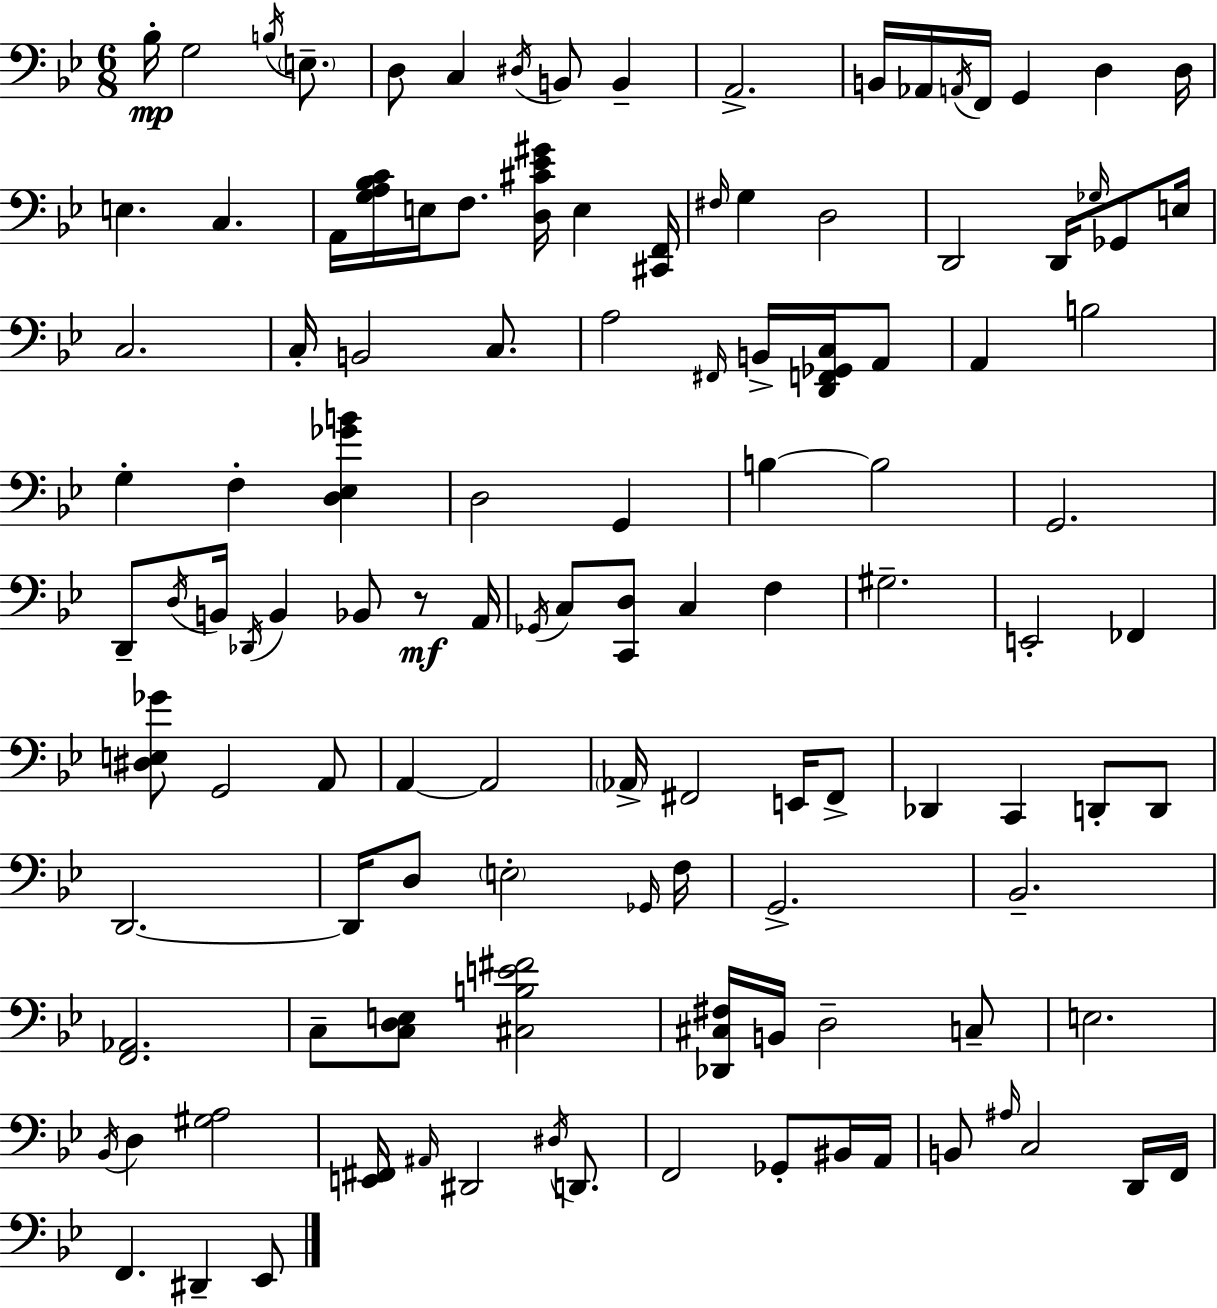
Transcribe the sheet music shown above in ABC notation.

X:1
T:
M:6/8
L:1/8
K:Bb clef=bass
!mp!.B,/2 G,4 {/=B,/2} !tenuto!=E,3/2 | D, C,2 {/^D,/2} =B,, !tenuto!=B,,2 | !accent!A,,6 | =B,,/2 _A,,/2 {/=A,,/2} F,,/2 G,,2 D,2 D,/2 |
=E,3 C,3 | A,,/2 [G,A,B,C]/2 =E,/2 F,3/2 [D,^C_E^G]/2 =E,2 [^C,,F,,]/2 | {^F,/2} G,2 D,4 | D,,4 D,,/2 {_G,/2} _G,, =E,/2 |
C,6 | .C,/2 =B,,4 C,3/2 | A,4 {^F,,/2} !accent!=B,,/2 [D,,=F,,_G,,C,]/2 A,, | A,,2 =B,4 |
.G,2 .F,2 [D,E,_G=B]2 | D,4 G,,2 | =B,2- =B,4 | G,,6 |
!tenuto!D,, {/D,/2} =B,,/2 {/_D,,/2} =B,,2 _B,, !mf!z A,,/2 | {/_G,,/2} C, [C,,D,] C,2 F,2 | !tenuto!^G,6 | .=E,,4 _F,,2 |
[^D,=E,_G] =G,,4 A,, | A,,2- A,,4 | !accent!_A,,/2 ^F,,4 =E,,/2 !accent!^F,, | _D,,2 C,,2 .=D,, =D,, |
D,,6- | D,,/2 D, .=E,4 {_G,,/2} F,/2 | !accent!G,,6 | !tenuto!B,,6 |
[F,,_A,,]6 | !tenuto!C, [C,D,=E,] [^C,=B,=E^F]4 | [_D,,^C,^F,]/2 =B,,/2 !tenuto!=D,4 !tenuto!=C, | =E,6 |
{/B,,/2} D,2 [^G,A,]4 | [=E,,^F,,]/2 {^A,,/2} ^D,,4 {/^D,/2} =D,,3/2 | F,,4 ._G,, ^B,,/2 A,,/2 | =B,, {^A,/2} C,4 D,,/2 F,,/2 |
F,,3 !tenuto!^D,,2 E,, |]